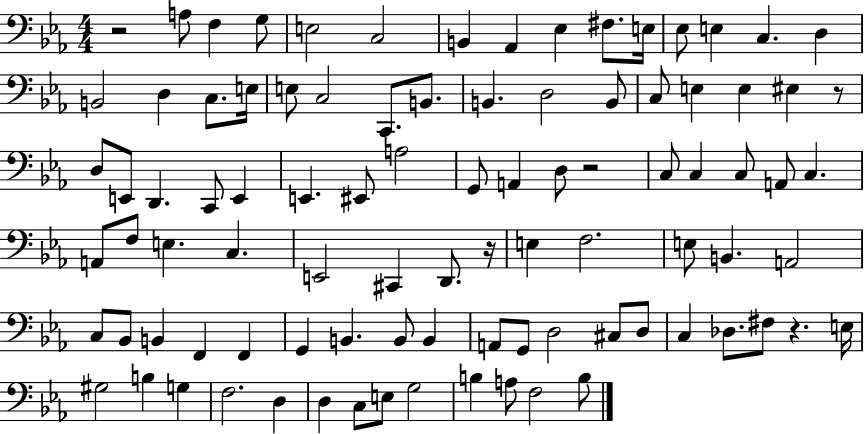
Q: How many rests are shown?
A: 5